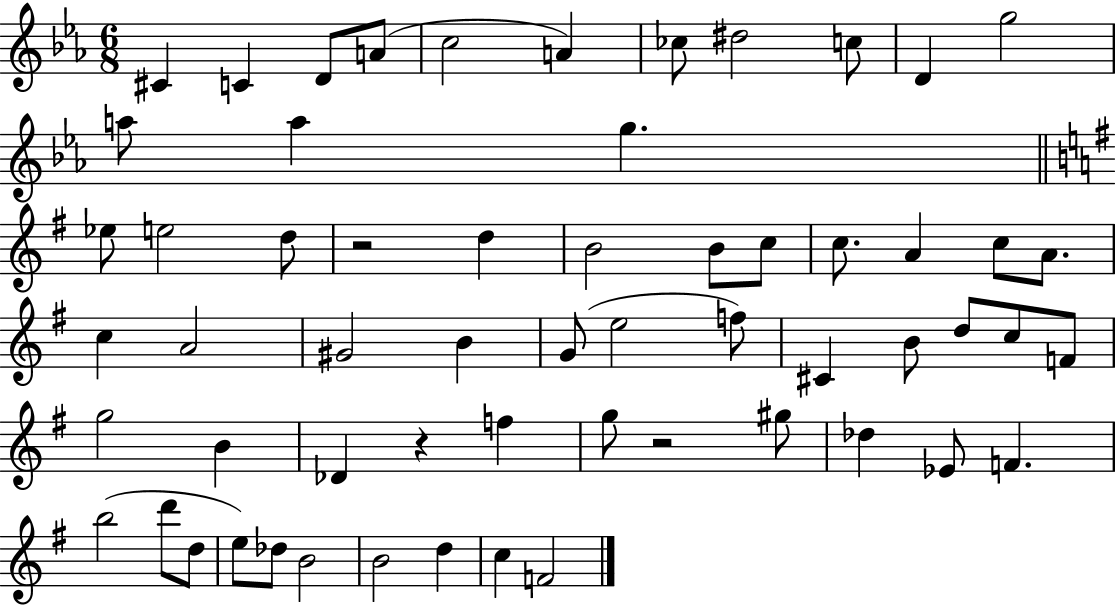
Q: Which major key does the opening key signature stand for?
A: Eb major